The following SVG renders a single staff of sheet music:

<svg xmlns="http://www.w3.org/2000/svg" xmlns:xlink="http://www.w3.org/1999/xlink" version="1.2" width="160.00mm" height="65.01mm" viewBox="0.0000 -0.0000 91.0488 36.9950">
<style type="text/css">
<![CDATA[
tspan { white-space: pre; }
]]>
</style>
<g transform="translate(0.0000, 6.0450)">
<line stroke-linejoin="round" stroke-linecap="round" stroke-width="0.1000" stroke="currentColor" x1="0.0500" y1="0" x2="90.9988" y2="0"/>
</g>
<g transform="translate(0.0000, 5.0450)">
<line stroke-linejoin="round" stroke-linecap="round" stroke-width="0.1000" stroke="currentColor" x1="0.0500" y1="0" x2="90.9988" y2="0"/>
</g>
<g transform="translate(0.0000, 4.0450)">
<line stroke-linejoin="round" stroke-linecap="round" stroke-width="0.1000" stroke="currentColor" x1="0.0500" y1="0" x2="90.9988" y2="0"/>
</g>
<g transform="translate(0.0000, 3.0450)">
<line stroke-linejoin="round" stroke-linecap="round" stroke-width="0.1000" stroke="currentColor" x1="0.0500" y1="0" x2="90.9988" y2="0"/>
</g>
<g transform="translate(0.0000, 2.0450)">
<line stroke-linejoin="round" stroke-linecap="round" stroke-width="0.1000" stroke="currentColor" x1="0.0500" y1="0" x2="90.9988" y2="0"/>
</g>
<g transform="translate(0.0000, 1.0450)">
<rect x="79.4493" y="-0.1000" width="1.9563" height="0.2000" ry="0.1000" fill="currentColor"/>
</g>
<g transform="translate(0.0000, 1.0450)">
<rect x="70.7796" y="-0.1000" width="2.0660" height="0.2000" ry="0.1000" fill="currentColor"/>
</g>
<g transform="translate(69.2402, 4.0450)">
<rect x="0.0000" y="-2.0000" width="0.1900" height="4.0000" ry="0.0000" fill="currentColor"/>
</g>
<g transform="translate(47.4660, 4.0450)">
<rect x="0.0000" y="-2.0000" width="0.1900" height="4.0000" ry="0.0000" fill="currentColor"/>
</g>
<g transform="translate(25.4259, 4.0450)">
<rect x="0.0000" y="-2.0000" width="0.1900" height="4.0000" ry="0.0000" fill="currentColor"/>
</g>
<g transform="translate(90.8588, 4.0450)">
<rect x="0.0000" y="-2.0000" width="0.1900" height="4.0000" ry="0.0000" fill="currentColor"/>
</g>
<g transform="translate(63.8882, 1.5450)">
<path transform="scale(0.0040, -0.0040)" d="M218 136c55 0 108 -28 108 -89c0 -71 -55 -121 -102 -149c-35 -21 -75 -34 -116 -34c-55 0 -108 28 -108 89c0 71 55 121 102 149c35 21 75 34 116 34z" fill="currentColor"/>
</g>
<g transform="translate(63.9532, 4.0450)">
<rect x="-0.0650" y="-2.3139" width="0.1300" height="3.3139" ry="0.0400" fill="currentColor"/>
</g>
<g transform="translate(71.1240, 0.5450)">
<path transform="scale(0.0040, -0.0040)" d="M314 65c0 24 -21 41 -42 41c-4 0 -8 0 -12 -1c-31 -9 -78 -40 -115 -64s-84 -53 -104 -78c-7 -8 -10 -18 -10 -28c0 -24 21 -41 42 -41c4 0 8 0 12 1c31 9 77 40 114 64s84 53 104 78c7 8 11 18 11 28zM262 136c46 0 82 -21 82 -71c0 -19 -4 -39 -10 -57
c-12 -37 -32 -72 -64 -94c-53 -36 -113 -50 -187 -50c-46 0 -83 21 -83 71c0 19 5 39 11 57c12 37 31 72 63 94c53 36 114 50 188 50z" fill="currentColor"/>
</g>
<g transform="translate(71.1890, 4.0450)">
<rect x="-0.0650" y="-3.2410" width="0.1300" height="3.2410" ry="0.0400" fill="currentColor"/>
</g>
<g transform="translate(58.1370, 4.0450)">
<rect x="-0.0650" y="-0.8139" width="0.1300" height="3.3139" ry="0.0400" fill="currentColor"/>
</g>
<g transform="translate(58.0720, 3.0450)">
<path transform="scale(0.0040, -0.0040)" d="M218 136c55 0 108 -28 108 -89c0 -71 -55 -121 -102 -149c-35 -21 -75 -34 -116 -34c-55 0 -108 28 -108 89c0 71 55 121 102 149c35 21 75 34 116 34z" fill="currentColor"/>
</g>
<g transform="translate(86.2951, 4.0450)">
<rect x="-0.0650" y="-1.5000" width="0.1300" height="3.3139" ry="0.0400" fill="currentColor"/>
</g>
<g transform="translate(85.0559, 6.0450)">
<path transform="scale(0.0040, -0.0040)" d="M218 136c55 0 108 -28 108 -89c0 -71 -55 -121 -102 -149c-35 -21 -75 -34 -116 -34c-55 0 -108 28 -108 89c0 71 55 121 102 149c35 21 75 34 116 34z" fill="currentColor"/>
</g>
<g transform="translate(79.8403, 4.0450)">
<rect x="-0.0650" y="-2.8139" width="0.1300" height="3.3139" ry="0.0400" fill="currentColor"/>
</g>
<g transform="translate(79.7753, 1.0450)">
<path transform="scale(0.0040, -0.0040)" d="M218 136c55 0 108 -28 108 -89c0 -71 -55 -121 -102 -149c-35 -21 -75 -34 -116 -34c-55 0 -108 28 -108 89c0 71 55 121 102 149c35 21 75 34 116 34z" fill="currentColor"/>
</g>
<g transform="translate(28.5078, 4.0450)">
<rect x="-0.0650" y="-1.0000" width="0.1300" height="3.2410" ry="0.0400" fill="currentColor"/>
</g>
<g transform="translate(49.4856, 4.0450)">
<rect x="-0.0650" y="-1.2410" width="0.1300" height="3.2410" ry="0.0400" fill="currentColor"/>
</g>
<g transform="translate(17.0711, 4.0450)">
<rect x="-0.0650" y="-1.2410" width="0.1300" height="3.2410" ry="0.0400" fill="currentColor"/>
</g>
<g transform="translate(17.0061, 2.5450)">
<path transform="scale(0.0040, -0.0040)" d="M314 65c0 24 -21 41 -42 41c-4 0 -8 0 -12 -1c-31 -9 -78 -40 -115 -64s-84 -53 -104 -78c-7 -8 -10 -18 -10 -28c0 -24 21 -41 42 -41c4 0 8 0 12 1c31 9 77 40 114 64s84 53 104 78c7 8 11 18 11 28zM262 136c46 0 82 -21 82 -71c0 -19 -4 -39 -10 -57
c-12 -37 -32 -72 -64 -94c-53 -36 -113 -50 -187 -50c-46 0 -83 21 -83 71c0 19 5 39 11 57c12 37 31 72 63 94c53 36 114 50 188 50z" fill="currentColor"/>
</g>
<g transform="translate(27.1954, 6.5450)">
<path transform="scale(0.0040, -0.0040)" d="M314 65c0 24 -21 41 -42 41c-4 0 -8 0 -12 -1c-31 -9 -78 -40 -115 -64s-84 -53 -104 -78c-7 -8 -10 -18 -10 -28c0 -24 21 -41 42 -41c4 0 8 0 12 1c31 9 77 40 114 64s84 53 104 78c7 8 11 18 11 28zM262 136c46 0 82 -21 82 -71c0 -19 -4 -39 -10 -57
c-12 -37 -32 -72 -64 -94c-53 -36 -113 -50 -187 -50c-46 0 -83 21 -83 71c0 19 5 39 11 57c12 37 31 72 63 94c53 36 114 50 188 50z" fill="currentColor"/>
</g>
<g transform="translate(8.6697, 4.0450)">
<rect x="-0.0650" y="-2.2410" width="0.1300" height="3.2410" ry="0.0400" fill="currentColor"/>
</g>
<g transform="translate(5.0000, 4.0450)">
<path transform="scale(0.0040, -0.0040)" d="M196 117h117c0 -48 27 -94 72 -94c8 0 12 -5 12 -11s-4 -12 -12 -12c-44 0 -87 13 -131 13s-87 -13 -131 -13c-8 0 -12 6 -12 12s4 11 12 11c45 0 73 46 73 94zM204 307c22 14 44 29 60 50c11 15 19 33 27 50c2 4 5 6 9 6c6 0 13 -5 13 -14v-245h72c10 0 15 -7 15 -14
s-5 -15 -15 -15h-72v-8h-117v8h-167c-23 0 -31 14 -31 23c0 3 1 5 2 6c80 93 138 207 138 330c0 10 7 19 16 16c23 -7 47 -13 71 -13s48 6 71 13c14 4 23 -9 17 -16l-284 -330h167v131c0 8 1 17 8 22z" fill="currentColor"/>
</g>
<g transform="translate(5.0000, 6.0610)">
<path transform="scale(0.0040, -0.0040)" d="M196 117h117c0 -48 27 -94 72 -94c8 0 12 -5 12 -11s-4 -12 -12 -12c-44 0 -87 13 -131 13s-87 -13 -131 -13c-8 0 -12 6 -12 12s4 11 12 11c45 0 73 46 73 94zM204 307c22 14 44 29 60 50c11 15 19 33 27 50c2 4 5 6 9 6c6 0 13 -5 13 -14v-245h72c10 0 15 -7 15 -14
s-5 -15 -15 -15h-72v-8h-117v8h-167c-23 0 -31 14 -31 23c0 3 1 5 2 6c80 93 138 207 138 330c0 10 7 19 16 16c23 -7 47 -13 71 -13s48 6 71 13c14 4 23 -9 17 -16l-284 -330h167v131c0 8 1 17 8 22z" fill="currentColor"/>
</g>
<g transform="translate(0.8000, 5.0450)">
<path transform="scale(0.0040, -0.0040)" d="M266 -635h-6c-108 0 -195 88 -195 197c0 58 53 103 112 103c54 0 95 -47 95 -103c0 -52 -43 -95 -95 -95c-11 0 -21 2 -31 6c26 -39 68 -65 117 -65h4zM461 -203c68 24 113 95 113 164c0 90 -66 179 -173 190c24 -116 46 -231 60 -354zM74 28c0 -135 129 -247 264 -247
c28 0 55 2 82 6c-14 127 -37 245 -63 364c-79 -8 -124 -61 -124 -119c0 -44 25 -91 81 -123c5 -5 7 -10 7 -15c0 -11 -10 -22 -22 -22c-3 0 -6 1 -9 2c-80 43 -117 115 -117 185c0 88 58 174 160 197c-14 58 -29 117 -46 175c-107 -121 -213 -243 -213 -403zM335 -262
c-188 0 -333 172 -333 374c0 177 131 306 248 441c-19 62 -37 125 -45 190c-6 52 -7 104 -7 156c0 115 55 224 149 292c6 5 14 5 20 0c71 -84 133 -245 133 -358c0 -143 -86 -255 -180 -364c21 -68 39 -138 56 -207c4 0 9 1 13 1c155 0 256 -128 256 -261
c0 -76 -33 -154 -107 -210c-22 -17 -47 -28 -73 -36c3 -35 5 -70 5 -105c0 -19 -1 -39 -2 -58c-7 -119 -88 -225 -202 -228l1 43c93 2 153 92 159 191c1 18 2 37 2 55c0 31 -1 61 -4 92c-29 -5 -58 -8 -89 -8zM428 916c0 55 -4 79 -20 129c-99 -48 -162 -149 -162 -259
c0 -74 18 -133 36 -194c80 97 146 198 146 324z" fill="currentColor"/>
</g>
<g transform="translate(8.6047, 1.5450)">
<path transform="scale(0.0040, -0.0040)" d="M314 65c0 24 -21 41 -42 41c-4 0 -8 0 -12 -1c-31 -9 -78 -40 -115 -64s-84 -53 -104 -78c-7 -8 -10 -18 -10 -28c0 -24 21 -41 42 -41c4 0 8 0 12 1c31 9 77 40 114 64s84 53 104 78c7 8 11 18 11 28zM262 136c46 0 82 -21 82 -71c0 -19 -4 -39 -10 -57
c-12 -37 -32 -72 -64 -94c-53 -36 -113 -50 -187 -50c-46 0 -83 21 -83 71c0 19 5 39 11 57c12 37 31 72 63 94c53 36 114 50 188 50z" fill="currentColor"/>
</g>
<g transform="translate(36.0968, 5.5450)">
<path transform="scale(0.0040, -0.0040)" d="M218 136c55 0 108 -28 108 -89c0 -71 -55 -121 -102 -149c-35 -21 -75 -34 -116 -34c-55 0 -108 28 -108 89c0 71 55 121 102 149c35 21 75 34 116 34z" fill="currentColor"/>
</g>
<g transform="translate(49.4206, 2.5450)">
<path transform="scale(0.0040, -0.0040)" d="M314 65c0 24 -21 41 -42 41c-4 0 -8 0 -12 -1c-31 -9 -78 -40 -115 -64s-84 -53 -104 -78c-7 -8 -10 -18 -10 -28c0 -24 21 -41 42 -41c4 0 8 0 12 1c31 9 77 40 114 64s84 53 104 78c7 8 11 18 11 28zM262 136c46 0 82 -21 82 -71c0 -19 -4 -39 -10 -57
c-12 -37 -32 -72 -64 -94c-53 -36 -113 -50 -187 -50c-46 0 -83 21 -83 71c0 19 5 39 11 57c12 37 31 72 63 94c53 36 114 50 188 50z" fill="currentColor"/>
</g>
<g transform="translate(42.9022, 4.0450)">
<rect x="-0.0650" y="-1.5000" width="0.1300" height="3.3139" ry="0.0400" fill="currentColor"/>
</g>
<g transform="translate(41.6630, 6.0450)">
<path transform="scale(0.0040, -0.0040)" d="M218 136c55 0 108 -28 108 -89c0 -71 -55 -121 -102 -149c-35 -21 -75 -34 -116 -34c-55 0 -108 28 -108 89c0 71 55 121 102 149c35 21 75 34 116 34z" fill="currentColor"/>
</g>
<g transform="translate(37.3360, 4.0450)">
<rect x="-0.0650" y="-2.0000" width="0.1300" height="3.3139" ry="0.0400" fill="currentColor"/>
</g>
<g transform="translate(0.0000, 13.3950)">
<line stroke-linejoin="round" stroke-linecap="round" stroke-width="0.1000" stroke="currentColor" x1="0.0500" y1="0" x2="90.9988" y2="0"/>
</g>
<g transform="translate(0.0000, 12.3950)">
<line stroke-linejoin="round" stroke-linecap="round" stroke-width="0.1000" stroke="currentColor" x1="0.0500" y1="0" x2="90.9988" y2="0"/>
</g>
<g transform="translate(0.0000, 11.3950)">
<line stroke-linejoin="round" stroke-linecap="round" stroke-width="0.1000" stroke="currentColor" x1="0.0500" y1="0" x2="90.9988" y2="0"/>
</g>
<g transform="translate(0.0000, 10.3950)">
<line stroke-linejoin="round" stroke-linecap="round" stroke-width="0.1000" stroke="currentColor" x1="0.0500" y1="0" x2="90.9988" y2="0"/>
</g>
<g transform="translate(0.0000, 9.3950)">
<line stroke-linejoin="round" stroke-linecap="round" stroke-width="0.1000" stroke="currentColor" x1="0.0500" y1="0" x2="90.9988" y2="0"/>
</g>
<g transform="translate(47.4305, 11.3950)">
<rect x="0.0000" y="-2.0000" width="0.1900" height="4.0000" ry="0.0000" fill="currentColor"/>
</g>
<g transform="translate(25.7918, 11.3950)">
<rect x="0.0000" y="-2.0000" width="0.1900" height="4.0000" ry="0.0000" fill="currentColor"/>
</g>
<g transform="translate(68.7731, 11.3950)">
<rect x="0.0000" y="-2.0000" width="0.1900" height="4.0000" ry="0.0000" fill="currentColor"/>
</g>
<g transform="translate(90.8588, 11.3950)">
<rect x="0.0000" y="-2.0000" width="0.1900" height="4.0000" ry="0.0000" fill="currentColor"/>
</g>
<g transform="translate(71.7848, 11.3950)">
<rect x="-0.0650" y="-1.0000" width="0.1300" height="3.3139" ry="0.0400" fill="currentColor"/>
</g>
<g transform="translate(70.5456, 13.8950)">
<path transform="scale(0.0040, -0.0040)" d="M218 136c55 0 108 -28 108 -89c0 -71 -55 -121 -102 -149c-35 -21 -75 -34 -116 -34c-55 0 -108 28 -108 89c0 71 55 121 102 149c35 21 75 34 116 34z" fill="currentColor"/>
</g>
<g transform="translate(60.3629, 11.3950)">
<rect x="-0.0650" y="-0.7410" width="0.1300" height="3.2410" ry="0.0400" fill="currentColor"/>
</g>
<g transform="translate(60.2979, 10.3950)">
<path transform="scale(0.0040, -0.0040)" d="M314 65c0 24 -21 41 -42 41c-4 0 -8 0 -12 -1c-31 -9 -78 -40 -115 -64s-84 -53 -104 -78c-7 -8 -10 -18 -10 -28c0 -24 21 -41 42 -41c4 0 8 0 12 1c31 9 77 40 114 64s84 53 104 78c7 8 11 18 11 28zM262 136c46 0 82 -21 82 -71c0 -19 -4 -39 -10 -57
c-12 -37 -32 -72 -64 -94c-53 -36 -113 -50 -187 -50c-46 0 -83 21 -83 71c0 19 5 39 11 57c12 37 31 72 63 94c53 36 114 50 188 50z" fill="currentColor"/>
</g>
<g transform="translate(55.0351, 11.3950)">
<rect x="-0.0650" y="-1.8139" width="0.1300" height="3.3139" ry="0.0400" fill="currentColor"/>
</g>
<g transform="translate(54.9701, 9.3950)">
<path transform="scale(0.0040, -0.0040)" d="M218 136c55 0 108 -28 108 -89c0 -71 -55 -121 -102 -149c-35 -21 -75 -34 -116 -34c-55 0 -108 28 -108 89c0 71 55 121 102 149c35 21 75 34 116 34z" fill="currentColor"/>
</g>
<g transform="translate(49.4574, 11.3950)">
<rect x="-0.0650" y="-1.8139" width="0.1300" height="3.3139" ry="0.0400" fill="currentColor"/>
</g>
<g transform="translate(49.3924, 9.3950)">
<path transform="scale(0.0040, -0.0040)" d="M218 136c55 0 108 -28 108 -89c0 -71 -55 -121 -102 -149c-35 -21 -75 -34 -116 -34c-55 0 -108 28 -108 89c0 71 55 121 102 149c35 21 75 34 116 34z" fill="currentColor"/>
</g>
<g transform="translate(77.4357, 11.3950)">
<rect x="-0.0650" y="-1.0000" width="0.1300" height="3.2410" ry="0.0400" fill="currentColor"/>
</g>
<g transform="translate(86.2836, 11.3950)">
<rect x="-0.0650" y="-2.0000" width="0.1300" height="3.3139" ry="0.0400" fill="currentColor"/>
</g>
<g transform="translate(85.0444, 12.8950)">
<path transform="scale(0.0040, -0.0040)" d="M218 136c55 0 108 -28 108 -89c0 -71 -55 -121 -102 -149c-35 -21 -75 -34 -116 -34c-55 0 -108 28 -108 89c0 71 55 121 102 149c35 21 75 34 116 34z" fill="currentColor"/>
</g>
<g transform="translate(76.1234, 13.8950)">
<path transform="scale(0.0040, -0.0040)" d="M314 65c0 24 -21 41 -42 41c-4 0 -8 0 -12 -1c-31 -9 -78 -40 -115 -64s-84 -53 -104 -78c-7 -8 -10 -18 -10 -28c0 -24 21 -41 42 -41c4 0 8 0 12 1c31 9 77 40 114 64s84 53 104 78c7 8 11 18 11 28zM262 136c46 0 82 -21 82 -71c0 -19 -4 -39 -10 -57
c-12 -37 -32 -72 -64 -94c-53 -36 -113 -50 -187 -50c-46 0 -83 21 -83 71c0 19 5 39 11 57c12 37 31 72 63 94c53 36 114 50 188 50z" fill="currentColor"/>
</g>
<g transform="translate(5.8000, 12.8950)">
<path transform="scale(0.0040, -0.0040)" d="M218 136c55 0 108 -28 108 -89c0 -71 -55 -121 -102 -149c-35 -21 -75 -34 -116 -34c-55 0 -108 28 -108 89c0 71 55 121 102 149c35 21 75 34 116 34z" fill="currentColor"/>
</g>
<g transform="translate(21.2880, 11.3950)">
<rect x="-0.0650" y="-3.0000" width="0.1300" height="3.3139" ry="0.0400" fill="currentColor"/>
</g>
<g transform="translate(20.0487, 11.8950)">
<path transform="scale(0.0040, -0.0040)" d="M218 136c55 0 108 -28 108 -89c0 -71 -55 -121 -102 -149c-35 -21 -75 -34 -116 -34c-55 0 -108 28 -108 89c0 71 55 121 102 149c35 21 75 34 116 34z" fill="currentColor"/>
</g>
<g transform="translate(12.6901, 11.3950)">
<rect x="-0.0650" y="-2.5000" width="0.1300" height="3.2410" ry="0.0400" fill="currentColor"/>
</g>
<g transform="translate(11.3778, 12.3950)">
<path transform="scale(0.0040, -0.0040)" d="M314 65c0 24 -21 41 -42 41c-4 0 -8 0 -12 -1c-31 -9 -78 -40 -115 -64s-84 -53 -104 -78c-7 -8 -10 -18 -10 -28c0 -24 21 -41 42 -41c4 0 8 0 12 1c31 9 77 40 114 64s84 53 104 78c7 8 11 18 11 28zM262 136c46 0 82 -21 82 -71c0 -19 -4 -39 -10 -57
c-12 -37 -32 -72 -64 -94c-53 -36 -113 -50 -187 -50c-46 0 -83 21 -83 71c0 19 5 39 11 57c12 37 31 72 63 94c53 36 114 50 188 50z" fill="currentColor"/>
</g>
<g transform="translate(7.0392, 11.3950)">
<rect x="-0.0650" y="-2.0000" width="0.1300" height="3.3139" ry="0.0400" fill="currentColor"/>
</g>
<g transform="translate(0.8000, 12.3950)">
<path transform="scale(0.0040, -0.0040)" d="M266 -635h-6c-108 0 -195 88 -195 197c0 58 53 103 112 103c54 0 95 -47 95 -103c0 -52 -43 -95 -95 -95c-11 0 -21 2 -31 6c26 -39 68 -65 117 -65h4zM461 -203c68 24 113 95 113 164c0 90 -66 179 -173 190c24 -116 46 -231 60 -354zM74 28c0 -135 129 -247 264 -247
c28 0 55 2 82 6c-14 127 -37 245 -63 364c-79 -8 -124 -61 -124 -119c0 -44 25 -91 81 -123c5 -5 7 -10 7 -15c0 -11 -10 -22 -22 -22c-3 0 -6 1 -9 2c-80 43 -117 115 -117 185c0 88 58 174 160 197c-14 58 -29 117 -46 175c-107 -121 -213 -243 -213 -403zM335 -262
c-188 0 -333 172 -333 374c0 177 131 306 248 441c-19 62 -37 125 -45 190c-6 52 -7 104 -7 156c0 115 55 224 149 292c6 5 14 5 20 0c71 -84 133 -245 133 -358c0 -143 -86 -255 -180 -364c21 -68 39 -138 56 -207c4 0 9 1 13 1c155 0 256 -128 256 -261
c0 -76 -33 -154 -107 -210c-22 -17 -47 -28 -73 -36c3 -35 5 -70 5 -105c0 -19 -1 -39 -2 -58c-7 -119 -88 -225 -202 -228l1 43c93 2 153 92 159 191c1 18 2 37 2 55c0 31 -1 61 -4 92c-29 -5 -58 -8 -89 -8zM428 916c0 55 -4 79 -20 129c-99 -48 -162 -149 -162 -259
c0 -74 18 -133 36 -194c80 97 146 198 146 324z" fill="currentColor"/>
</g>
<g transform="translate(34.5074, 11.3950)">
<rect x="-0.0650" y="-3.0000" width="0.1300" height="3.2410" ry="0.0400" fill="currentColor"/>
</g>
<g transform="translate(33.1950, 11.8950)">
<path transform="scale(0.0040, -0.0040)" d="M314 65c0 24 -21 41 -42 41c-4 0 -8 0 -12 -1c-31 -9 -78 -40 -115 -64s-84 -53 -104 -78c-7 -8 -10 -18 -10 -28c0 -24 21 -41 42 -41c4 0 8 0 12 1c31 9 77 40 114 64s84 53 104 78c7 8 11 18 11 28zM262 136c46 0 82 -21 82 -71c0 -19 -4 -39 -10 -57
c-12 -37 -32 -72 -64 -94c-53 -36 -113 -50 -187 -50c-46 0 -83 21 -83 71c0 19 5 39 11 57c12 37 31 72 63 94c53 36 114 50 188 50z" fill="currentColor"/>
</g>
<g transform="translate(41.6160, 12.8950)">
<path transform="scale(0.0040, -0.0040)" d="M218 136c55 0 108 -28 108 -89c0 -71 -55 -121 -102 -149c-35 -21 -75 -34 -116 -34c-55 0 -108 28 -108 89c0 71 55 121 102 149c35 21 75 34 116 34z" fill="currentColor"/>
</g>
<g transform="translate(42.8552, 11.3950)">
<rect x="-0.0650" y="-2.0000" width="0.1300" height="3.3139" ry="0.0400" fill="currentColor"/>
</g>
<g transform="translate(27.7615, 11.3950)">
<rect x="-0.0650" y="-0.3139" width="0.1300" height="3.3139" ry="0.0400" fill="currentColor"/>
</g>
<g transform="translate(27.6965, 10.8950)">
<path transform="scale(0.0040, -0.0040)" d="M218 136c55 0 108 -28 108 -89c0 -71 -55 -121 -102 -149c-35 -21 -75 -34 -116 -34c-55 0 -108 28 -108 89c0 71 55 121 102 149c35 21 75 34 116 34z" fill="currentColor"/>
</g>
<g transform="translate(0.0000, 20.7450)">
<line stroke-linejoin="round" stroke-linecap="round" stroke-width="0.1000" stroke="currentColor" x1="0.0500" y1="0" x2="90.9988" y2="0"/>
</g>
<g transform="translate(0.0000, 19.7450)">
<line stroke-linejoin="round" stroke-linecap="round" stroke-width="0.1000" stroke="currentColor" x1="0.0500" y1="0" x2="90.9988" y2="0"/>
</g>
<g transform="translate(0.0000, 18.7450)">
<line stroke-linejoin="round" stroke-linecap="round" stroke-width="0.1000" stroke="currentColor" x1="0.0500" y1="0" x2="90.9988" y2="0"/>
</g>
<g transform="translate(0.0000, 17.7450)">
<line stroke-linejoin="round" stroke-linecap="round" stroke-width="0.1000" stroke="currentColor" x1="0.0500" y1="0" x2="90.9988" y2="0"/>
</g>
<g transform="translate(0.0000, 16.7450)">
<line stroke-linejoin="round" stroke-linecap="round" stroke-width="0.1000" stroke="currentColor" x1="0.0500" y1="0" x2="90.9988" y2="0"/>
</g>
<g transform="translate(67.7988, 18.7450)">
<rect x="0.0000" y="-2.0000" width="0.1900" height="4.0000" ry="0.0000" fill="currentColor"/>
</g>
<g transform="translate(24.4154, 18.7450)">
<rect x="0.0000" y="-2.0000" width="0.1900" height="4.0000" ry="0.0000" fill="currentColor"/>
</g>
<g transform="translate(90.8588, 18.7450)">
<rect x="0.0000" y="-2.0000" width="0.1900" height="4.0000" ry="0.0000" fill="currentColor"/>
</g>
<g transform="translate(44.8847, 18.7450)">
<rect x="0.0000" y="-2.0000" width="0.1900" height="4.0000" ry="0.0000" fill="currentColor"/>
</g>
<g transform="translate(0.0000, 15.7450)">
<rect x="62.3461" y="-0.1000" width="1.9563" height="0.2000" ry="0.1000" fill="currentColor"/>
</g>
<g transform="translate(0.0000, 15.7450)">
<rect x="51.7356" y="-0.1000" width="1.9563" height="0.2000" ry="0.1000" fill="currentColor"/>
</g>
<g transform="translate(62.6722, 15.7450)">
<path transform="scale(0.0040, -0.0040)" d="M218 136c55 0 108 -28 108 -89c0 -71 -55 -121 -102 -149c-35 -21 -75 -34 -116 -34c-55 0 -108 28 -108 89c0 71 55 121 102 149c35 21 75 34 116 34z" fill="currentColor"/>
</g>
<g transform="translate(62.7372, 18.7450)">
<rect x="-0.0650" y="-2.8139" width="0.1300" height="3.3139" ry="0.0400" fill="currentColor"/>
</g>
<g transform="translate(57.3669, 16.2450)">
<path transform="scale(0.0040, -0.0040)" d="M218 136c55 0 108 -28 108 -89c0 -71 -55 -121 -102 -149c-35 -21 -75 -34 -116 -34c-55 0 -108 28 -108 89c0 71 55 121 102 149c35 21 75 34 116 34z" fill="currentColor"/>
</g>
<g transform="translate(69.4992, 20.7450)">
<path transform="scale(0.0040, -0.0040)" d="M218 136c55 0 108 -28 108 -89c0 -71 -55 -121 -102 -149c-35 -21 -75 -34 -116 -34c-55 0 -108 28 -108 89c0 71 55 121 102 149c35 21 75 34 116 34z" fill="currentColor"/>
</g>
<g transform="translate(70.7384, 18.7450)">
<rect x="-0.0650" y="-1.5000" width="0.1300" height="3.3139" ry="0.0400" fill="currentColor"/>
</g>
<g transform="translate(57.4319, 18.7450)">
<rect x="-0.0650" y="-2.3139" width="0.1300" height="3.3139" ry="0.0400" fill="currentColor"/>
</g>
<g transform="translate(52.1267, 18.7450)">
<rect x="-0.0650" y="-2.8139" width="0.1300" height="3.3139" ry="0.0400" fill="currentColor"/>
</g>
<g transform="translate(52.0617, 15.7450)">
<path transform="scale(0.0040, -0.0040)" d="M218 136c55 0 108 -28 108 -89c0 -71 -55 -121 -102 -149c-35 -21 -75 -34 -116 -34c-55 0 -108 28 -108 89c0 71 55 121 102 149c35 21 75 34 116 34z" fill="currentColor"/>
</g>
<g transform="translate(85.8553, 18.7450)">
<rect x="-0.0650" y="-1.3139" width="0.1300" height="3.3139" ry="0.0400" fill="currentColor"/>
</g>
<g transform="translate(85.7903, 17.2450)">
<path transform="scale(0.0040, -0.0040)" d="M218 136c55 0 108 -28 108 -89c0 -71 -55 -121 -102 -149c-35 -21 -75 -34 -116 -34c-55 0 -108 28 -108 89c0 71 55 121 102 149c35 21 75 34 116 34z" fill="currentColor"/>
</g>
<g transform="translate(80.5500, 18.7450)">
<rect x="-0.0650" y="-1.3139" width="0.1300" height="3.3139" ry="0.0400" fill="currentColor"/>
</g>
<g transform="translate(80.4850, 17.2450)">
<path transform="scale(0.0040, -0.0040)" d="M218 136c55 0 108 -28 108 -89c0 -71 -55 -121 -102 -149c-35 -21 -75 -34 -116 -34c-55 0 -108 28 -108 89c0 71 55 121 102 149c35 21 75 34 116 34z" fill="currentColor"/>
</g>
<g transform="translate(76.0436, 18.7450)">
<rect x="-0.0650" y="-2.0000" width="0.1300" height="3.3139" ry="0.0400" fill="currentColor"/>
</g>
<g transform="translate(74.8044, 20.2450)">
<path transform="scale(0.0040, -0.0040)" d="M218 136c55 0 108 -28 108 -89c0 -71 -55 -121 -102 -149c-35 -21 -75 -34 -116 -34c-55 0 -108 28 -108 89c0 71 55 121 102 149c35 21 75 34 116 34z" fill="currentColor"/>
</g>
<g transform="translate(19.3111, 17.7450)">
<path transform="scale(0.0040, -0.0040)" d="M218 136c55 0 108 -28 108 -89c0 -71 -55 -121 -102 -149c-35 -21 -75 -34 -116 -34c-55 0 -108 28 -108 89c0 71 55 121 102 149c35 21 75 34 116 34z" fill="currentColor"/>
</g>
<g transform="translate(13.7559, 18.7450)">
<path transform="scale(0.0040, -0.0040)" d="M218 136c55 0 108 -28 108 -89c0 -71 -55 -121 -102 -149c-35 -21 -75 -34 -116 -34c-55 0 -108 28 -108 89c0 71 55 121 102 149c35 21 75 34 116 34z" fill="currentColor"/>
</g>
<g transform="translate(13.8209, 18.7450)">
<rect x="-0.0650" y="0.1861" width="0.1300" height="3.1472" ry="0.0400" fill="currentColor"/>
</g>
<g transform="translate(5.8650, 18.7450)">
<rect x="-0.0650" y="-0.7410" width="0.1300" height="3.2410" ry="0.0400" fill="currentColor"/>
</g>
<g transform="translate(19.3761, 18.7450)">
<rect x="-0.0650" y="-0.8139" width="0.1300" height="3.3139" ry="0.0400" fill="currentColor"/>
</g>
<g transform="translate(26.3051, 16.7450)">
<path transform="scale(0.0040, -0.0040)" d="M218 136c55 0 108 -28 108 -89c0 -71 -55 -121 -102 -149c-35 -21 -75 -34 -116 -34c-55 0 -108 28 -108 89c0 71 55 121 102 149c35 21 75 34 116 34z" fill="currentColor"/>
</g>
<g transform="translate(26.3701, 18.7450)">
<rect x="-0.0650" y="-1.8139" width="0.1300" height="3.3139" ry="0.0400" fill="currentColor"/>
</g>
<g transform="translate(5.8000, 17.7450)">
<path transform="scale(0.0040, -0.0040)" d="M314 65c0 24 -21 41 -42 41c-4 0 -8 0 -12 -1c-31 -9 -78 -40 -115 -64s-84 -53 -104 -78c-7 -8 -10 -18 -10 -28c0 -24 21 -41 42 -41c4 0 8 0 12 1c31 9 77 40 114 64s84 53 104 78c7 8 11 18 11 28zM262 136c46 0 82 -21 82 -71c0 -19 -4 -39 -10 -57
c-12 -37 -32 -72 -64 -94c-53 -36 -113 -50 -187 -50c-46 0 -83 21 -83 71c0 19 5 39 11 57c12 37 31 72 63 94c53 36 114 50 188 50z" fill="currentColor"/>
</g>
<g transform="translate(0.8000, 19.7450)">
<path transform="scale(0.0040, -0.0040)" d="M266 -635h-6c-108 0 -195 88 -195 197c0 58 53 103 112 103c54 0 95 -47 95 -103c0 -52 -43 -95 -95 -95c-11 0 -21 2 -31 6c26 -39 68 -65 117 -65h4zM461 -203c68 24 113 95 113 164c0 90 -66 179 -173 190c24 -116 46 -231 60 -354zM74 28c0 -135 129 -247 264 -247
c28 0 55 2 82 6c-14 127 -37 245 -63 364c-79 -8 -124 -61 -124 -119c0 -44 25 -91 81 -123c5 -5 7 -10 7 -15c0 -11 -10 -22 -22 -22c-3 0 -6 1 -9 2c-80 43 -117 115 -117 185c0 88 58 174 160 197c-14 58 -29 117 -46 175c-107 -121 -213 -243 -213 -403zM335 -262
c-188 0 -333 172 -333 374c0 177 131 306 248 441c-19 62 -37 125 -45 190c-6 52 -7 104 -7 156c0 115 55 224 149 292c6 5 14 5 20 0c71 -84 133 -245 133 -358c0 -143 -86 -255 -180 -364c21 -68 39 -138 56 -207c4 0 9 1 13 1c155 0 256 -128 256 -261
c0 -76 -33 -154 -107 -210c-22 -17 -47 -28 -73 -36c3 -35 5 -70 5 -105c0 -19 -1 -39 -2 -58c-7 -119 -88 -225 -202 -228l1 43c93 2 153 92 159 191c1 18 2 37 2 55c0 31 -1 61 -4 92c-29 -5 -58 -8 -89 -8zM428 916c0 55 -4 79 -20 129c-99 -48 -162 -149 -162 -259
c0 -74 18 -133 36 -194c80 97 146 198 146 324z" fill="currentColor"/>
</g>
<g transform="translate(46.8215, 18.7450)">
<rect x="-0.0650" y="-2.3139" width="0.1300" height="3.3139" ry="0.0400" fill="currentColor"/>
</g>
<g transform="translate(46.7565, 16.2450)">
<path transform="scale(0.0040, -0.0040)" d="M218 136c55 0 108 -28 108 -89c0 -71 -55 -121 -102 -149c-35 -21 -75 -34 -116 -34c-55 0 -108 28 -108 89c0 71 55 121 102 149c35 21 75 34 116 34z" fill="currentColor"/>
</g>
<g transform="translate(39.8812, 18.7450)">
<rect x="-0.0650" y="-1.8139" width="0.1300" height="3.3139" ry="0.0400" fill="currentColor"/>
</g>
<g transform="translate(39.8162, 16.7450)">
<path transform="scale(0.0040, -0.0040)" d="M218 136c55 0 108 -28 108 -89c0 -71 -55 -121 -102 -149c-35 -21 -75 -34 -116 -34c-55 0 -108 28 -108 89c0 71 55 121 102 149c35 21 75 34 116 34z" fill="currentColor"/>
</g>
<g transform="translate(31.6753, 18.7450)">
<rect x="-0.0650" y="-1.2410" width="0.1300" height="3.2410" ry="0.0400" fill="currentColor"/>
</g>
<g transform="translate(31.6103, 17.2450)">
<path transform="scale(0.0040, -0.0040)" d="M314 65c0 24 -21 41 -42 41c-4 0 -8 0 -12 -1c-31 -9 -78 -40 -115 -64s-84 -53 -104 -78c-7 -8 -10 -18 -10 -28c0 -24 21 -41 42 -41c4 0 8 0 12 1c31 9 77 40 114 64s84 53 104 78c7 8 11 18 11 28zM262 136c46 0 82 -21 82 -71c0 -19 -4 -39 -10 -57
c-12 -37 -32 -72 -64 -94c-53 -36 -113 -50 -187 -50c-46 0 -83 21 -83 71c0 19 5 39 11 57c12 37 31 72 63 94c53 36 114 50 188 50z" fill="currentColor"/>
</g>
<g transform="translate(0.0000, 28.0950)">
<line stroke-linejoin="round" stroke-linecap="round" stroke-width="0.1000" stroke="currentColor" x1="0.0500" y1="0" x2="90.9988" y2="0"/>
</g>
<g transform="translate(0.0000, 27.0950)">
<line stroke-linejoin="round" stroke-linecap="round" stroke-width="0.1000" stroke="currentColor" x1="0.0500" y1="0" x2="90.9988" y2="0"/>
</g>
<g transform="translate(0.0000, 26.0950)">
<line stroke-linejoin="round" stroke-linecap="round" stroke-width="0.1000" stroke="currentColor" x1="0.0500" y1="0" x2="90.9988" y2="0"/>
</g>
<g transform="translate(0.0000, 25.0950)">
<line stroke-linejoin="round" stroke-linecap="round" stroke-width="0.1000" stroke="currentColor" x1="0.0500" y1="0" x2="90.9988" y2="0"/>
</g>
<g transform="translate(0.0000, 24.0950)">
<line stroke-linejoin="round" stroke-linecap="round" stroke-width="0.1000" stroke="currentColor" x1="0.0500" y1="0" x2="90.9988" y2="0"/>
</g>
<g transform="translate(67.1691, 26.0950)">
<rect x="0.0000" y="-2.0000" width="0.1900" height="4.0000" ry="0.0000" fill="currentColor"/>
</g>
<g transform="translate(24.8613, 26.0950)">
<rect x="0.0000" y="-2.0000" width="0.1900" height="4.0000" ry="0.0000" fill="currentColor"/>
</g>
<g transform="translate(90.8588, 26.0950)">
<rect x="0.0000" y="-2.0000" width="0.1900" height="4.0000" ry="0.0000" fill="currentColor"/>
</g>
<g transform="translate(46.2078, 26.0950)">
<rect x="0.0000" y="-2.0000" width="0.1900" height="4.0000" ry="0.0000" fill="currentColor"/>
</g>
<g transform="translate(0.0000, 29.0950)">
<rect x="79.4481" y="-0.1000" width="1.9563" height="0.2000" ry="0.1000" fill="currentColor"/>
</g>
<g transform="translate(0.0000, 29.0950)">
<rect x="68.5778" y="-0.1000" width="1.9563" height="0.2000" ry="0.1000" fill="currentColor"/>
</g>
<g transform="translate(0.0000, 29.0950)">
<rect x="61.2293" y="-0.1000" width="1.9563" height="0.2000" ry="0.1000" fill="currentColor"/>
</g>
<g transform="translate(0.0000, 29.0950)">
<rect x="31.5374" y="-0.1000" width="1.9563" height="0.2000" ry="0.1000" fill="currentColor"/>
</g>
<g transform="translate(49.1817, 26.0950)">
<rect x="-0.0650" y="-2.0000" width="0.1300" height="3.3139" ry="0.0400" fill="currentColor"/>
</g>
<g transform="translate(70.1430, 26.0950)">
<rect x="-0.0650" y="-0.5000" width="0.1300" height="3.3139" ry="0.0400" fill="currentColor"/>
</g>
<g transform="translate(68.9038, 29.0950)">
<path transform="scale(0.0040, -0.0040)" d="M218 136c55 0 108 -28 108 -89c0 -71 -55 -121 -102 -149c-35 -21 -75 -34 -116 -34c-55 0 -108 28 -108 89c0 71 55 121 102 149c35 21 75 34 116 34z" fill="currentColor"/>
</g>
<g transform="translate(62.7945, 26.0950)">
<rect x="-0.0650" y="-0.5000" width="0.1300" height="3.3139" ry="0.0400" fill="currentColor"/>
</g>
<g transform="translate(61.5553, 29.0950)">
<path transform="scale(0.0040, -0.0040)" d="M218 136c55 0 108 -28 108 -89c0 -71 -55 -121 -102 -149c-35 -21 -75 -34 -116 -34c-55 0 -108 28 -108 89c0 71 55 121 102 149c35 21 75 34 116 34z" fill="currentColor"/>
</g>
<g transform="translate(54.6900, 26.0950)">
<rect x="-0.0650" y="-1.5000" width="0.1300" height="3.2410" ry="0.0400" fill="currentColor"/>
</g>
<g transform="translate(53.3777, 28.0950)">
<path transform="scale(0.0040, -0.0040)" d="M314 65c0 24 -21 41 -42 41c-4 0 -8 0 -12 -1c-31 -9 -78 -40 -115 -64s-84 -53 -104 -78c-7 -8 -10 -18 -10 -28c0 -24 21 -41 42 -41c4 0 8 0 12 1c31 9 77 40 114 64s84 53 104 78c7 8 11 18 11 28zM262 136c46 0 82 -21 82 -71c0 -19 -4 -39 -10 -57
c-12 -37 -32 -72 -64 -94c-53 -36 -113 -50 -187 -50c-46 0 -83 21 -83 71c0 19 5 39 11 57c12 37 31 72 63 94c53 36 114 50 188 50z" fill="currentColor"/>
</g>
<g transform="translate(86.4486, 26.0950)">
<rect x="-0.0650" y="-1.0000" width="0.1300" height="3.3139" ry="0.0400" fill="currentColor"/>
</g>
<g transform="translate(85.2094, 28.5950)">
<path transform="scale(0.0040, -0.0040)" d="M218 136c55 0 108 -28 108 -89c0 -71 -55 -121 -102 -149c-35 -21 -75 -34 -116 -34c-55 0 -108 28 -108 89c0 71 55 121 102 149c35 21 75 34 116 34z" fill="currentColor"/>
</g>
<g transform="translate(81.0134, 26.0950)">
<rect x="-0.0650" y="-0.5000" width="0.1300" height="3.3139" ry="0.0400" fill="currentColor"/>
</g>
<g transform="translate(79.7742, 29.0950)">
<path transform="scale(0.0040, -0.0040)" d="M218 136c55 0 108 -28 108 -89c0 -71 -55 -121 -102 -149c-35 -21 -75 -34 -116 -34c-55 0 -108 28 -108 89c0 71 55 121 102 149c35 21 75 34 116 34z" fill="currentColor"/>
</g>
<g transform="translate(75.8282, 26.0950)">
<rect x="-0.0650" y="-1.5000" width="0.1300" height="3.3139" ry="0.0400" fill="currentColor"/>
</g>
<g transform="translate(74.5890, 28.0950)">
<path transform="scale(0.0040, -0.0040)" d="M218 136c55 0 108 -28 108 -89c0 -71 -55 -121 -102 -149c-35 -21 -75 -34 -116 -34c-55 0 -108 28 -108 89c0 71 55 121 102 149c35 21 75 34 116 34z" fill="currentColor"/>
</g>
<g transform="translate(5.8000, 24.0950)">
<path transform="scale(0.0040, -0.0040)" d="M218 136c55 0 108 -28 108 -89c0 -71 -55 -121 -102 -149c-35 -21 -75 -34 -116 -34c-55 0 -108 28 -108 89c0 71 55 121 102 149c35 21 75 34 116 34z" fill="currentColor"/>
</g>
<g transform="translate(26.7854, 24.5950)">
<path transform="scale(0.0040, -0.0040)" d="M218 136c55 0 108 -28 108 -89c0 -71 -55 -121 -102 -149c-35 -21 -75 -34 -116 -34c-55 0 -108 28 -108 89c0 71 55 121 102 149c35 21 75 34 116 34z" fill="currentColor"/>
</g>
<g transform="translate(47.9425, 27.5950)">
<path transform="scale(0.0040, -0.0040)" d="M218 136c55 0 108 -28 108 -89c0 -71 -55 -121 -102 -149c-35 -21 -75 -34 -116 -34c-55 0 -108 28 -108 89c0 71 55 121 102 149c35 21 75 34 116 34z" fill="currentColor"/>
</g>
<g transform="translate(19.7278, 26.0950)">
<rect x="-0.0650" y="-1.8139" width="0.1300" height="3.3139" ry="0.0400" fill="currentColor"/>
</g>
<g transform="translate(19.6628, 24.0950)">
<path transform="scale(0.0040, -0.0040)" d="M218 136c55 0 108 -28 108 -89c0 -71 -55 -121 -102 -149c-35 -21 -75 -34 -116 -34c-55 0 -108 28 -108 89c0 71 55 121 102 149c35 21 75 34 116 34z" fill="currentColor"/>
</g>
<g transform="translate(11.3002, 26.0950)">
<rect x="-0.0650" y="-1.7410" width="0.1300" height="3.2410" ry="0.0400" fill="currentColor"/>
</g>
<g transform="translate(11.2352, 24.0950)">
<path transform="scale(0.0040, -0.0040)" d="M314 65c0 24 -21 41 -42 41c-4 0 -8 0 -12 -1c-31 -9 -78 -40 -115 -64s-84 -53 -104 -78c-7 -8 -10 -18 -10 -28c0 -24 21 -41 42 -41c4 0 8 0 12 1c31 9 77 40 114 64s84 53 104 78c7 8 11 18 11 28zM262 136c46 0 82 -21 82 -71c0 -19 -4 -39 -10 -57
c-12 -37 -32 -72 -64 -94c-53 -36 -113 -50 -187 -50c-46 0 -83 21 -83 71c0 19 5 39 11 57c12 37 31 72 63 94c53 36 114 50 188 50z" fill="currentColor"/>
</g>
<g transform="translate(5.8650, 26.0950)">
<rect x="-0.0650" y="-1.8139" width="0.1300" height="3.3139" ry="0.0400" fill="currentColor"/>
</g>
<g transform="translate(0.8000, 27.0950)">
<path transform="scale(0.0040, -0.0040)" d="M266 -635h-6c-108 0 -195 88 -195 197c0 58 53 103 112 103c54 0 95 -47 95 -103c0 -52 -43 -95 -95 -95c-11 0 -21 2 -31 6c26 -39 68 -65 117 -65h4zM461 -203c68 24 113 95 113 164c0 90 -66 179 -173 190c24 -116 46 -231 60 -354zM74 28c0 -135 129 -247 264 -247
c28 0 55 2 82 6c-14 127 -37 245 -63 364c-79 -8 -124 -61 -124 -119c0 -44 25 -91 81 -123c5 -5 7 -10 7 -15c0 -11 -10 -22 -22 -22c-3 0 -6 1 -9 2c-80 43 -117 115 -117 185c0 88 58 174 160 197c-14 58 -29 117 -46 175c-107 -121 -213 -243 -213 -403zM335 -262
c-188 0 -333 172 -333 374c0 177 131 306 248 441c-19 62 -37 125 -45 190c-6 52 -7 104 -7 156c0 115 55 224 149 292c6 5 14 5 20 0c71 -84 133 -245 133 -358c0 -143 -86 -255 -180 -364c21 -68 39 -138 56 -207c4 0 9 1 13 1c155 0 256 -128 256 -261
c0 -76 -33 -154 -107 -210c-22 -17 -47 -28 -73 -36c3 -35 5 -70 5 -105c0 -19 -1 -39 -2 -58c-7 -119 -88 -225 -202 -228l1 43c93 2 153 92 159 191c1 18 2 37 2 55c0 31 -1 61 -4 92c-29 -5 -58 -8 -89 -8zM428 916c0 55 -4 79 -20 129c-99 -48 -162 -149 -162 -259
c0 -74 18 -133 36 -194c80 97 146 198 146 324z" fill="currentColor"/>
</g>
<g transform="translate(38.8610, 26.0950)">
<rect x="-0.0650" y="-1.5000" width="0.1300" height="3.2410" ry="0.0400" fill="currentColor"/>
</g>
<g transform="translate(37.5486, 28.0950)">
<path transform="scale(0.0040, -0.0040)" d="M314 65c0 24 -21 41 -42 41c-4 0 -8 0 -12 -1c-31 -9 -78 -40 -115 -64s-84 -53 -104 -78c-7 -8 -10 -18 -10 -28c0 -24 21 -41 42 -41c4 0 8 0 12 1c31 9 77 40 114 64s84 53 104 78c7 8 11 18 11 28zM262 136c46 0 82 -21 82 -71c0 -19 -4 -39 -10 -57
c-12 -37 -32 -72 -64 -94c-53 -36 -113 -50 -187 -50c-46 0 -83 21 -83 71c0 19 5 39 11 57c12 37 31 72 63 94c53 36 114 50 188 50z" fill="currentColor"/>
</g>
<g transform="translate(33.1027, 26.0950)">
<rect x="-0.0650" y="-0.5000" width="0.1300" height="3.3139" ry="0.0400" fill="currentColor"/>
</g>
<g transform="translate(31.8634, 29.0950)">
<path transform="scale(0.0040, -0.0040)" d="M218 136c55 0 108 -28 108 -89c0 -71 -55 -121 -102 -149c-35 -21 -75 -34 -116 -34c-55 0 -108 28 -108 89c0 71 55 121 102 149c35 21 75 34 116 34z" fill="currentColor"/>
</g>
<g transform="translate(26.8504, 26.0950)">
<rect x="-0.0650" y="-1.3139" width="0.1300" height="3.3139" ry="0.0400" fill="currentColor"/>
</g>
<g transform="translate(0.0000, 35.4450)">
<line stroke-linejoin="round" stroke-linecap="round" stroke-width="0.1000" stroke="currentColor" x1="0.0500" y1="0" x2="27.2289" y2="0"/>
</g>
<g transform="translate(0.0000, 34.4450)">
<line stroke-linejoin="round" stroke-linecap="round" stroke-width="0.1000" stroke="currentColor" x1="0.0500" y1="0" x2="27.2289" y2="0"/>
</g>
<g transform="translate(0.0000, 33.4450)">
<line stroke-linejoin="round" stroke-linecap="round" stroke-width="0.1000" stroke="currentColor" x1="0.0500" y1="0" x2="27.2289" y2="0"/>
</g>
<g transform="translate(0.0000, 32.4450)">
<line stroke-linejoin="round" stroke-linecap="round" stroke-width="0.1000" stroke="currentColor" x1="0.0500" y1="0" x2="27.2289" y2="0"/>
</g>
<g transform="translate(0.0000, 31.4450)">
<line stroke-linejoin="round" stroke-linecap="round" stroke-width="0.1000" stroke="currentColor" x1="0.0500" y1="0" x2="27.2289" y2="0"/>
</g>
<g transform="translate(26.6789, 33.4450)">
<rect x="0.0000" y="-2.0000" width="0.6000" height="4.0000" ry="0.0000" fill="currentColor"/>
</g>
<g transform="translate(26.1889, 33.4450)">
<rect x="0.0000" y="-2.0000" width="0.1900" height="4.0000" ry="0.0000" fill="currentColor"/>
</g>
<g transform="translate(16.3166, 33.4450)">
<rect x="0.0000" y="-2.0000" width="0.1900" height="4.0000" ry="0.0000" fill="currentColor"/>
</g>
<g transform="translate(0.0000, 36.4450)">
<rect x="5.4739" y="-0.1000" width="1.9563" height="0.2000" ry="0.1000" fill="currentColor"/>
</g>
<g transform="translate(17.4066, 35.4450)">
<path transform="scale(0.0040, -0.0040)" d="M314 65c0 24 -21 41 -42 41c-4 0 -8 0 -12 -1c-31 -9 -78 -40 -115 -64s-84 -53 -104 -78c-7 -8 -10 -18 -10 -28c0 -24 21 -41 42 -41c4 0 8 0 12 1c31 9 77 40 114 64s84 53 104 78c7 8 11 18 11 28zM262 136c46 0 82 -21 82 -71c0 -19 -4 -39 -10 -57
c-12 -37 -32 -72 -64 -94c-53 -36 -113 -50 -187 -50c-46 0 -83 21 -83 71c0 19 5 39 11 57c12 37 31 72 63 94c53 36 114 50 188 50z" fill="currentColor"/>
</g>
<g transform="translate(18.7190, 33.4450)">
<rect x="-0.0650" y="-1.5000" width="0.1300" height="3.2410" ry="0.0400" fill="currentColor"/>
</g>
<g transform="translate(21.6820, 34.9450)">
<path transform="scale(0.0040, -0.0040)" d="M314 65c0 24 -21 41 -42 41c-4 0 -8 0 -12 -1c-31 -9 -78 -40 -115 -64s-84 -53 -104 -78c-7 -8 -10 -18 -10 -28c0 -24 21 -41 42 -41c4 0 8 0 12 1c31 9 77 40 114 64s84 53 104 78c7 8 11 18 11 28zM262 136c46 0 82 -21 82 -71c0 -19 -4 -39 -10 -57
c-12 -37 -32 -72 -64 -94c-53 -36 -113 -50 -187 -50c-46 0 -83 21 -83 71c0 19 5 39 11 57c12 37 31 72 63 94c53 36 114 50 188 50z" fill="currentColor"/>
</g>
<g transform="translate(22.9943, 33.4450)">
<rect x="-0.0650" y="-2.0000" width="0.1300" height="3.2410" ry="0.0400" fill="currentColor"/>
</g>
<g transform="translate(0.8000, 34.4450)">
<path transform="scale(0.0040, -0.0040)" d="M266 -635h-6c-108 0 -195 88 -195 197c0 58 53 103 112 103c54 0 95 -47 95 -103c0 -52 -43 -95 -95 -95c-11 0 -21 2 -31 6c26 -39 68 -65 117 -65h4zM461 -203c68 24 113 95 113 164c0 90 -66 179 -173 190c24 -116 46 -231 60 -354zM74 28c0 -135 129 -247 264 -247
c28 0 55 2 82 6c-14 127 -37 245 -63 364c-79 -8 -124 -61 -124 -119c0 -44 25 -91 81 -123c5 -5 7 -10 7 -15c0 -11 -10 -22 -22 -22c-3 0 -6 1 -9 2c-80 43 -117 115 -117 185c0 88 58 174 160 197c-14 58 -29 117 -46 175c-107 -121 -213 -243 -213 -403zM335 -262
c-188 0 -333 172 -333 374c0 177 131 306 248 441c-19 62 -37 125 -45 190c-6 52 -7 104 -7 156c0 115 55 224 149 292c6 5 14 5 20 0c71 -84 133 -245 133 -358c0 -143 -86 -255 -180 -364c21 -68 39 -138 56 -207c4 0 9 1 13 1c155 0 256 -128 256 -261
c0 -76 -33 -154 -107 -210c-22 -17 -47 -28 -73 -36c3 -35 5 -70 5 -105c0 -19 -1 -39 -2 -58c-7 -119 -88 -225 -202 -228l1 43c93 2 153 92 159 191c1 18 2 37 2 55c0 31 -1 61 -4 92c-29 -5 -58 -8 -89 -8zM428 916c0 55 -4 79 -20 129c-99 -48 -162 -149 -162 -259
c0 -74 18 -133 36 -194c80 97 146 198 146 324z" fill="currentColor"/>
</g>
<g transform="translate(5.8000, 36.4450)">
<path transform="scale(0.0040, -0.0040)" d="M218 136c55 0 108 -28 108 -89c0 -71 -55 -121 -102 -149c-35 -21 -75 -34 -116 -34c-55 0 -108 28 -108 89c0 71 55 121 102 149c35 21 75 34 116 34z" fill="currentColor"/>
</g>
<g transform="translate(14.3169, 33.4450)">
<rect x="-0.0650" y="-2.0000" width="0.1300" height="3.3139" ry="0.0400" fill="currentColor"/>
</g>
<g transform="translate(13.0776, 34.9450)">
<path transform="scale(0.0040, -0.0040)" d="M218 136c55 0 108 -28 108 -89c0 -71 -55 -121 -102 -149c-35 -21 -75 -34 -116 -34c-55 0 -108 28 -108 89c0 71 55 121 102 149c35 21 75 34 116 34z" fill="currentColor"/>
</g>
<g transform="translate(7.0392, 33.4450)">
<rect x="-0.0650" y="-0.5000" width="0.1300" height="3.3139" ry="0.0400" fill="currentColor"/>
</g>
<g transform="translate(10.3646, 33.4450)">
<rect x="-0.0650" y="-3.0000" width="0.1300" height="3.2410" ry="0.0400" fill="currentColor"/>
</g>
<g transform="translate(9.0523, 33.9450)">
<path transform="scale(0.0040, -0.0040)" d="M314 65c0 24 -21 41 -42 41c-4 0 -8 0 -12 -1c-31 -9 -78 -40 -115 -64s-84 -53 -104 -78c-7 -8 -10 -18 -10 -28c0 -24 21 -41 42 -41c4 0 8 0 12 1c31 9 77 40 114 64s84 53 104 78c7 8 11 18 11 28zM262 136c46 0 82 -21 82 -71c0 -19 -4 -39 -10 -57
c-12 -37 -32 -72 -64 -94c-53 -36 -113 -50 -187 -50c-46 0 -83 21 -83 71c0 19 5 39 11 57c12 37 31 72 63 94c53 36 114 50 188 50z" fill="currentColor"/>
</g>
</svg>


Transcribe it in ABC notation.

X:1
T:
M:4/4
L:1/8
K:C
g4 e4 | D4 F2 E2 | e4 d2 g2 | b4 a2 E2 |
F2 G4 A2 | c2 A4 F2 | f2 f2 d4 | D2 D4 F2 |
d4 B2 d2 | f2 e4 f2 | g2 a2 g2 a2 | E2 F2 e2 e2 |
f2 f4 f2 | e2 C2 E4 | F2 E4 C2 | C2 E2 C2 D2 |
C2 A4 F2 | E4 F4 |]